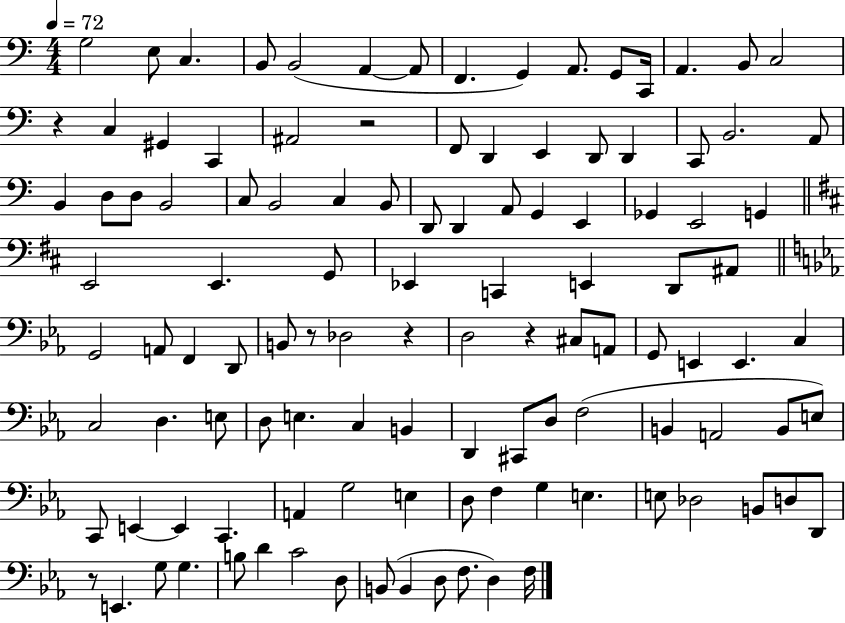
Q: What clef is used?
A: bass